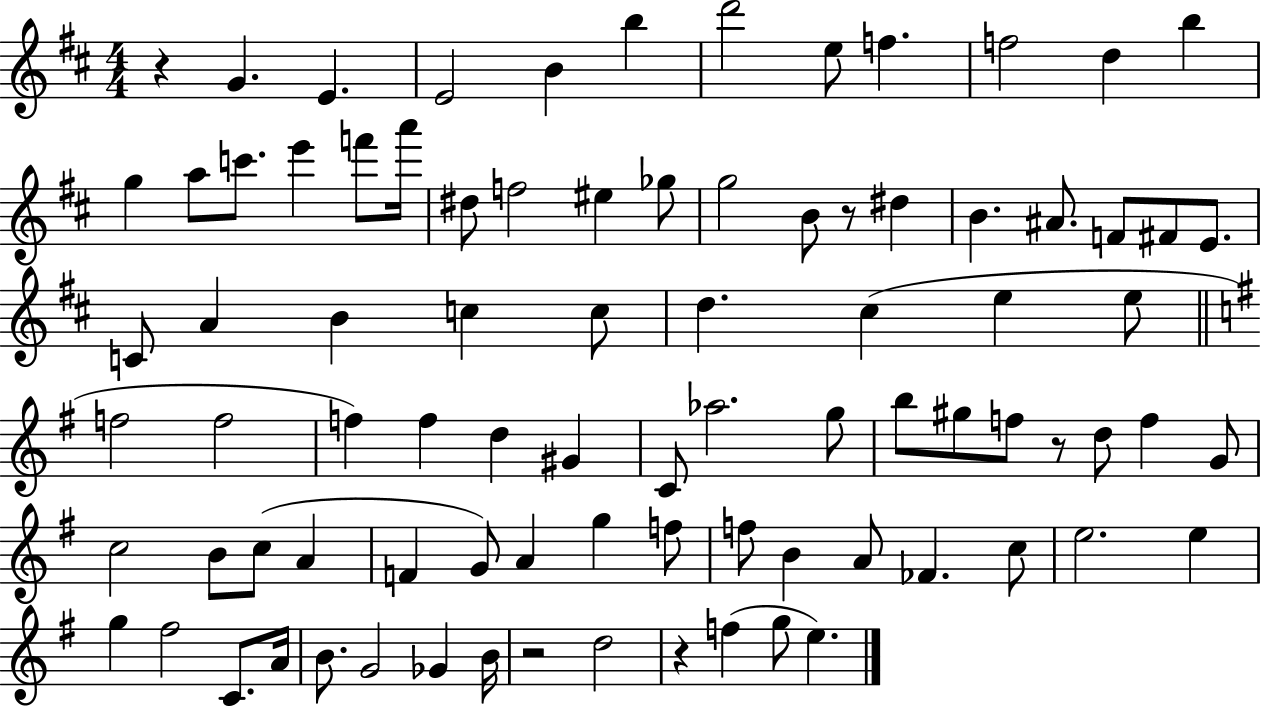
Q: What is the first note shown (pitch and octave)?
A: G4